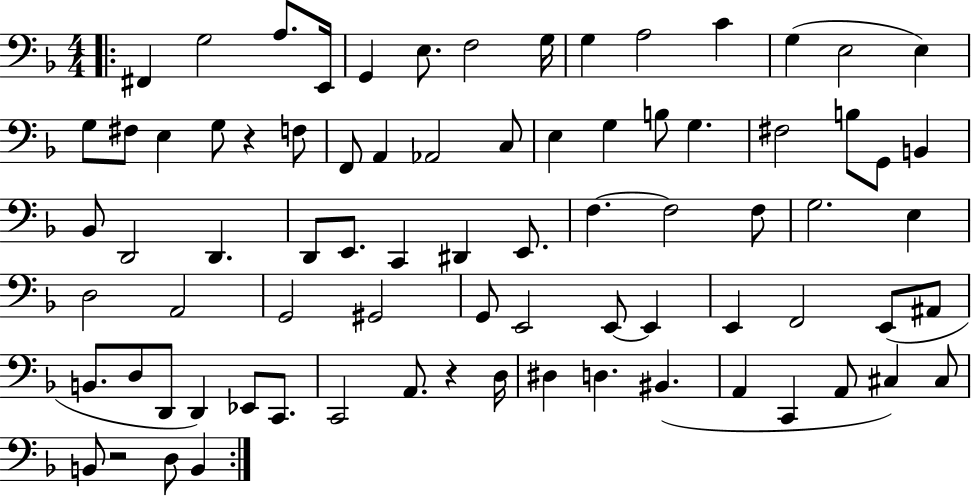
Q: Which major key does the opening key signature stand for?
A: F major